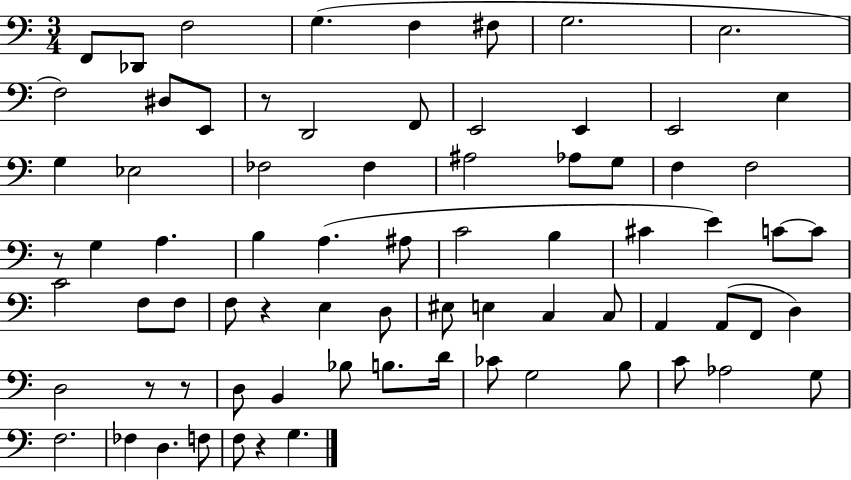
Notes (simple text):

F2/e Db2/e F3/h G3/q. F3/q F#3/e G3/h. E3/h. F3/h D#3/e E2/e R/e D2/h F2/e E2/h E2/q E2/h E3/q G3/q Eb3/h Fb3/h Fb3/q A#3/h Ab3/e G3/e F3/q F3/h R/e G3/q A3/q. B3/q A3/q. A#3/e C4/h B3/q C#4/q E4/q C4/e C4/e C4/h F3/e F3/e F3/e R/q E3/q D3/e E#3/e E3/q C3/q C3/e A2/q A2/e F2/e D3/q D3/h R/e R/e D3/e B2/q Bb3/e B3/e. D4/s Cb4/e G3/h B3/e C4/e Ab3/h G3/e F3/h. Fb3/q D3/q. F3/e F3/e R/q G3/q.